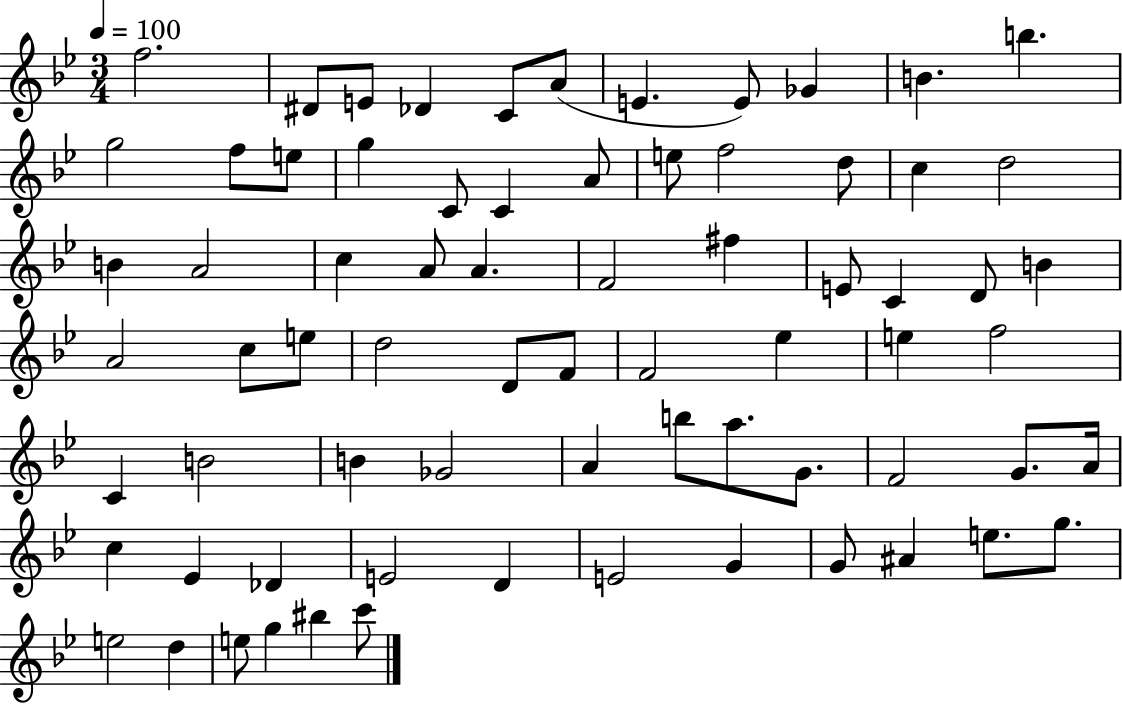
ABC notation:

X:1
T:
M:3/4
L:1/8
Q:1/4=100
K:Bb
f6 | ^D =E _D2 C (A | =E3 =E) _G2 | =B3 =b3 |
g4 f =e | g2 C C2 A | =e f4 d | c2 d4 |
=B2 A4 | c2 A A3 | F4 ^f2 | =E C2 D =B2 |
A4 c =e | d4 D F | F4 e2 | =e2 f4 |
C2 =B4 | =B2 _G4 | A2 =b a3/2 G3/2 | F4 G3/2 A/2 |
c2 E2 _D2 | =E4 D2 | =E4 G2 | G ^A2 =e3/2 g3/2 |
=e4 d2 | =e g2 ^b2 c' |]